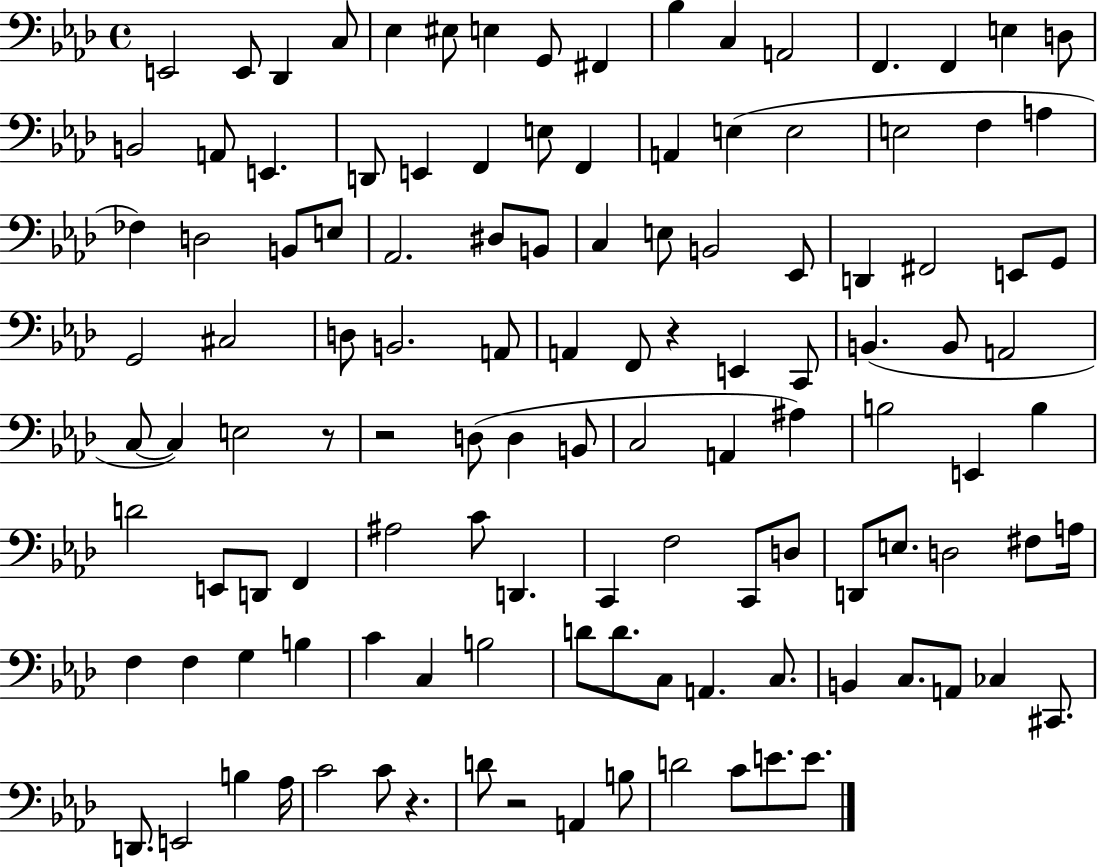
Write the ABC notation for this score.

X:1
T:
M:C
L:1/8
K:Ab clef=bass
=E,,4 =E,, D,,2 C, | E,2 ^E, =E,2 G,, ^F,,2 | B,2 C,2 =A,,4 | F,,3 F,,2 =E,2 =D, |
=B,,4 =A,, =E,,3 | =D,, =E,,2 F,,2 =E, F,,2 | =A,,2 (=E,2 =E,4 | =E,4 F,2 =A,2 |
_F,2) =D,4 =B,, =E, | A,,6 ^D, =B,, | C,2 =E, =B,,4 _E,, | =D,,2 ^F,,4 =E,, G,, |
G,,4 ^C,4 | =D, =B,,6 =A,, | =A,,2 F,, z2 =E,,2 C,, | (=B,,3 =B,, =A,,4 |
C,- C,2) =E,4 z | z4 (=D, =D,2 =B,, | C,4 =A,,2 ^A,2) | =B,4 =E,,2 =B,2 |
=D4 =E,, =D,, F,,2 | ^A,4 C =D,,3 | C,,2 F,4 C,, =D, | =D,, =E,3/2 =D,4 ^F, =A,/2 |
F,2 F,2 G,2 =B,2 | C2 C,2 =B,4 | =D =D3/2 C, =A,,3 C,3/2 | =B,,2 C,3/2 =A,, _C,2 ^C,,3/2 |
=D,,3/2 =E,,4 =B,2 A,/2 | C4 C z3 | =D z4 =A,,2 =B, | =D4 C =E3/2 =E3/2 |]